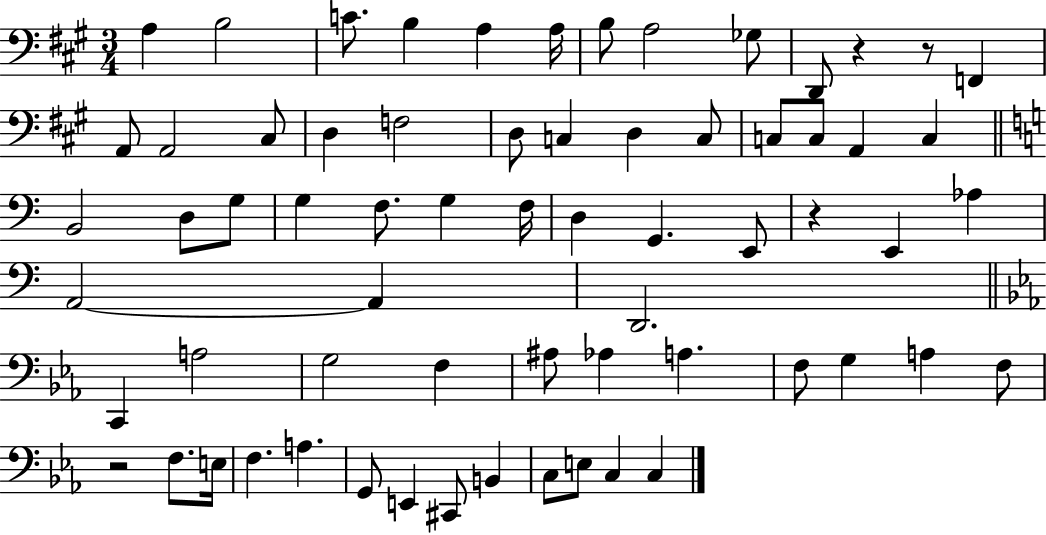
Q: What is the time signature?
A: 3/4